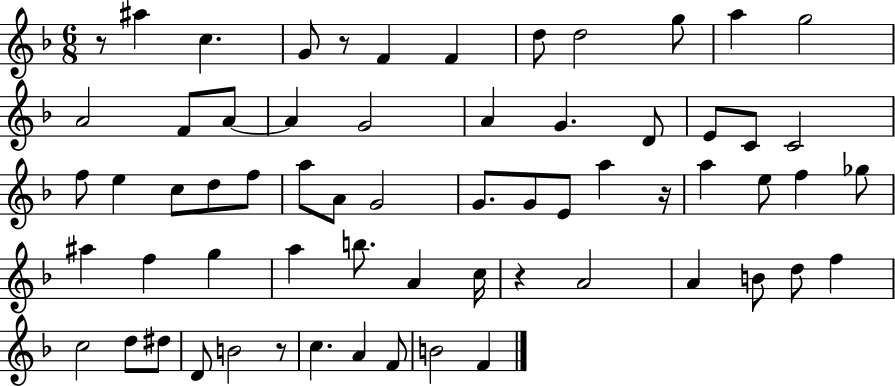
X:1
T:
M:6/8
L:1/8
K:F
z ^a2 c3 | G z F2 F2 | d d4 g | a2 g4 |
A4 F A- | A2 G4 | A2 G3 D | E C C4 |
f e2 c d f | a A G4 | G3/2 G E a2 z/2 | a2 e f2 _g |
^a2 f2 g2 | a2 =b3/2 A2 c/2 | z2 A4 | A2 =B d f2 |
c4 d ^d | D =B4 z | c3 A2 F | =B4 F2 |]